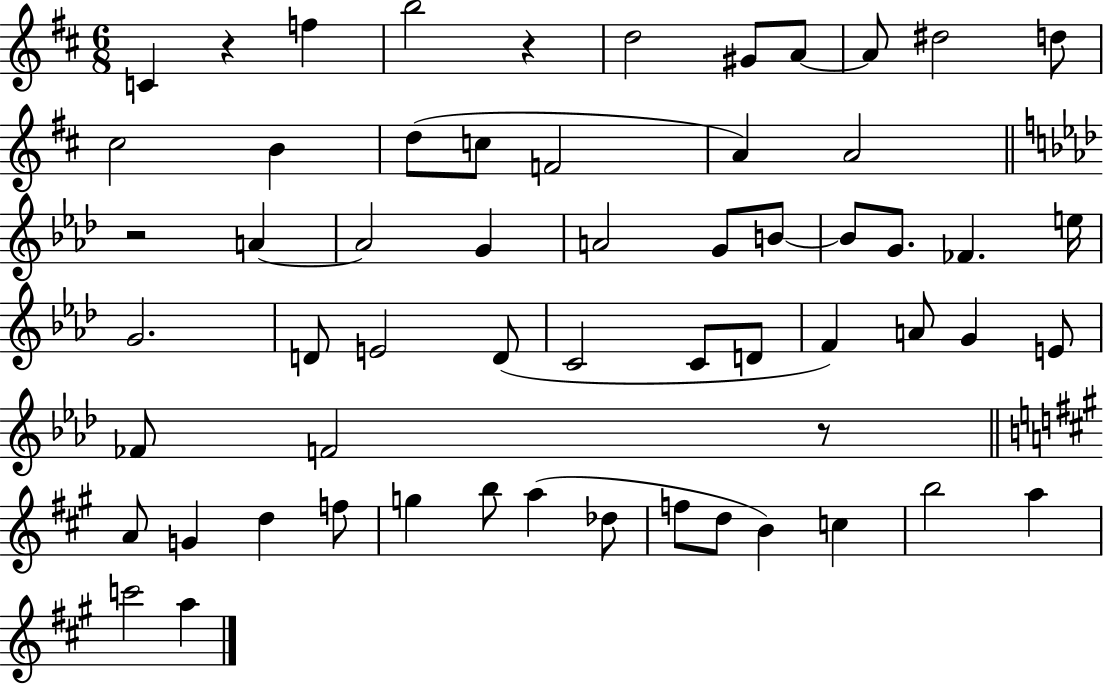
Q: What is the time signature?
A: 6/8